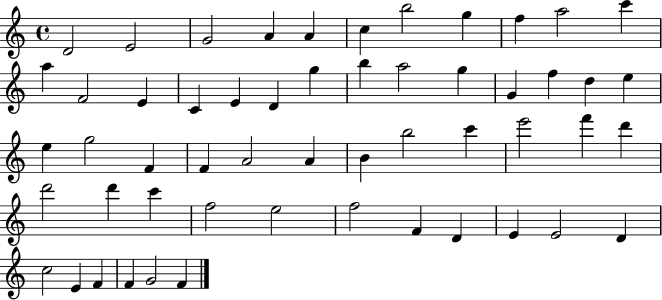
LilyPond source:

{
  \clef treble
  \time 4/4
  \defaultTimeSignature
  \key c \major
  d'2 e'2 | g'2 a'4 a'4 | c''4 b''2 g''4 | f''4 a''2 c'''4 | \break a''4 f'2 e'4 | c'4 e'4 d'4 g''4 | b''4 a''2 g''4 | g'4 f''4 d''4 e''4 | \break e''4 g''2 f'4 | f'4 a'2 a'4 | b'4 b''2 c'''4 | e'''2 f'''4 d'''4 | \break d'''2 d'''4 c'''4 | f''2 e''2 | f''2 f'4 d'4 | e'4 e'2 d'4 | \break c''2 e'4 f'4 | f'4 g'2 f'4 | \bar "|."
}